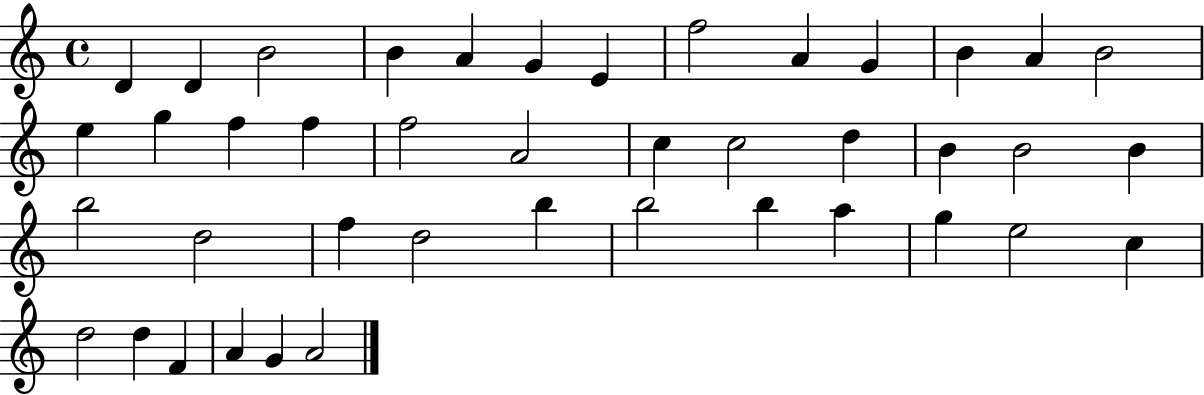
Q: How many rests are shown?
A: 0